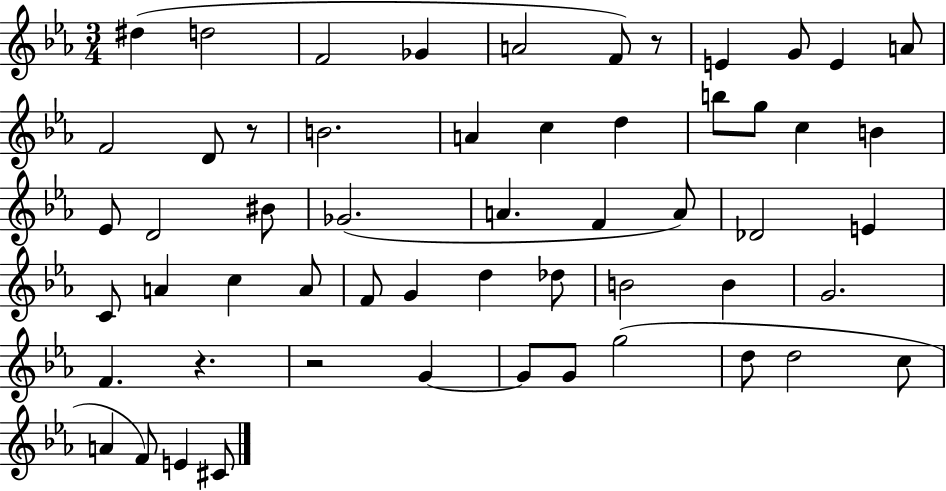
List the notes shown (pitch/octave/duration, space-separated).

D#5/q D5/h F4/h Gb4/q A4/h F4/e R/e E4/q G4/e E4/q A4/e F4/h D4/e R/e B4/h. A4/q C5/q D5/q B5/e G5/e C5/q B4/q Eb4/e D4/h B#4/e Gb4/h. A4/q. F4/q A4/e Db4/h E4/q C4/e A4/q C5/q A4/e F4/e G4/q D5/q Db5/e B4/h B4/q G4/h. F4/q. R/q. R/h G4/q G4/e G4/e G5/h D5/e D5/h C5/e A4/q F4/e E4/q C#4/e